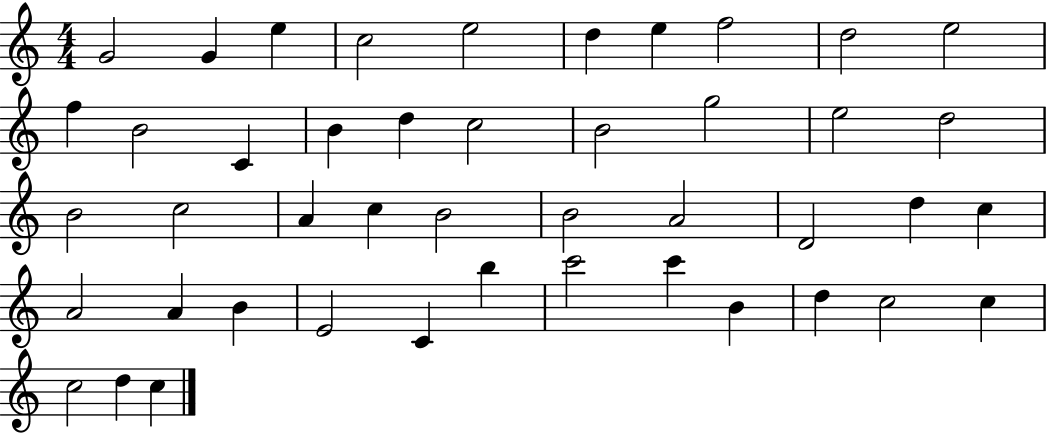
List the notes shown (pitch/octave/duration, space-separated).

G4/h G4/q E5/q C5/h E5/h D5/q E5/q F5/h D5/h E5/h F5/q B4/h C4/q B4/q D5/q C5/h B4/h G5/h E5/h D5/h B4/h C5/h A4/q C5/q B4/h B4/h A4/h D4/h D5/q C5/q A4/h A4/q B4/q E4/h C4/q B5/q C6/h C6/q B4/q D5/q C5/h C5/q C5/h D5/q C5/q